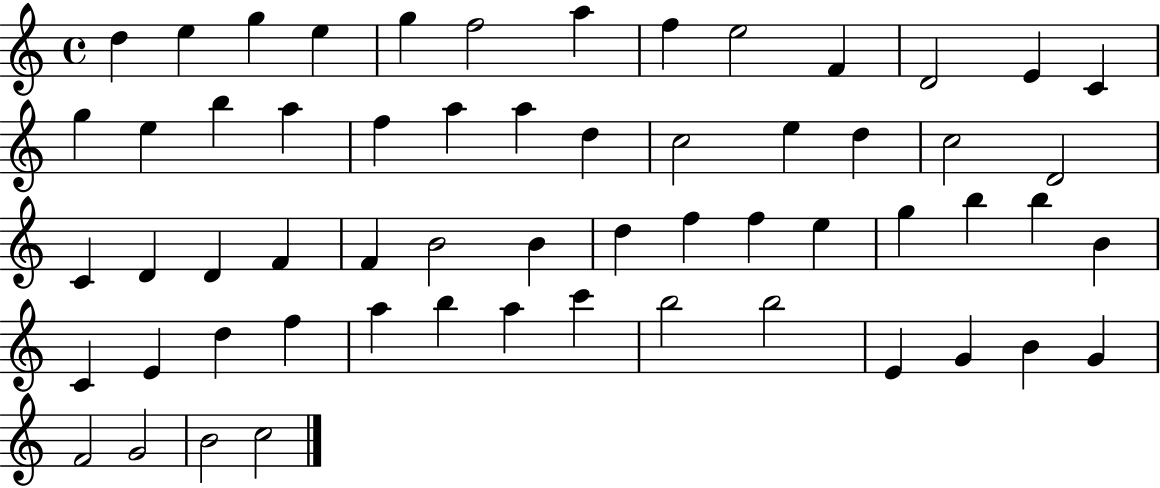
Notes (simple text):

D5/q E5/q G5/q E5/q G5/q F5/h A5/q F5/q E5/h F4/q D4/h E4/q C4/q G5/q E5/q B5/q A5/q F5/q A5/q A5/q D5/q C5/h E5/q D5/q C5/h D4/h C4/q D4/q D4/q F4/q F4/q B4/h B4/q D5/q F5/q F5/q E5/q G5/q B5/q B5/q B4/q C4/q E4/q D5/q F5/q A5/q B5/q A5/q C6/q B5/h B5/h E4/q G4/q B4/q G4/q F4/h G4/h B4/h C5/h